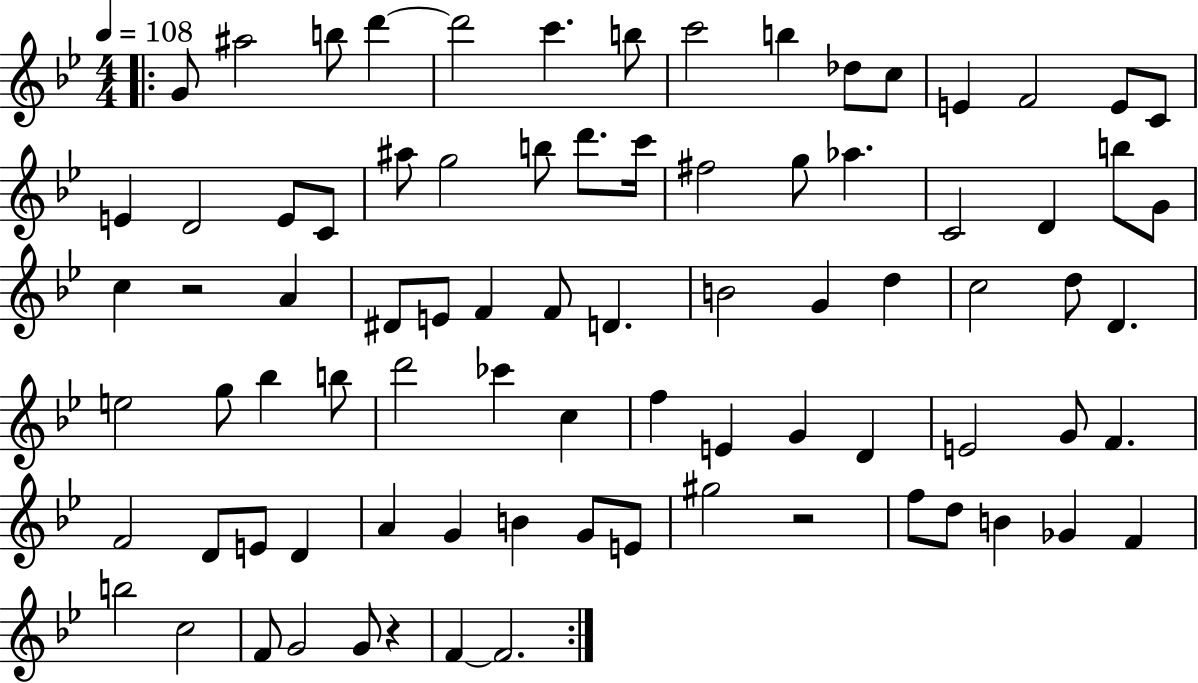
X:1
T:
M:4/4
L:1/8
Q:1/4=108
K:Bb
|: G ^a4 =b d'2- | d'4 c'3 =b | c'4 =b2 _d c | =E2 F4 =E C |
=E2 D4 =E C | ^a g4 =b d'3/2 c'/2 | ^f4 g _a3 | C4 D2 =b G |
c2 z4 A2 | ^D =E F2 F =D3 | =B4 G2 d2 | c4 d D3 |
=e4 g b2 =b | d'4 _c'2 =c2 | f2 =E2 G2 D2 | =E4 G F3 |
F4 D =E D2 | A2 G2 =B2 G =E | ^g4 z4 | f d =B2 _G2 F2 |
=b4 c4 | F G4 G z2 | F2- F6 :|